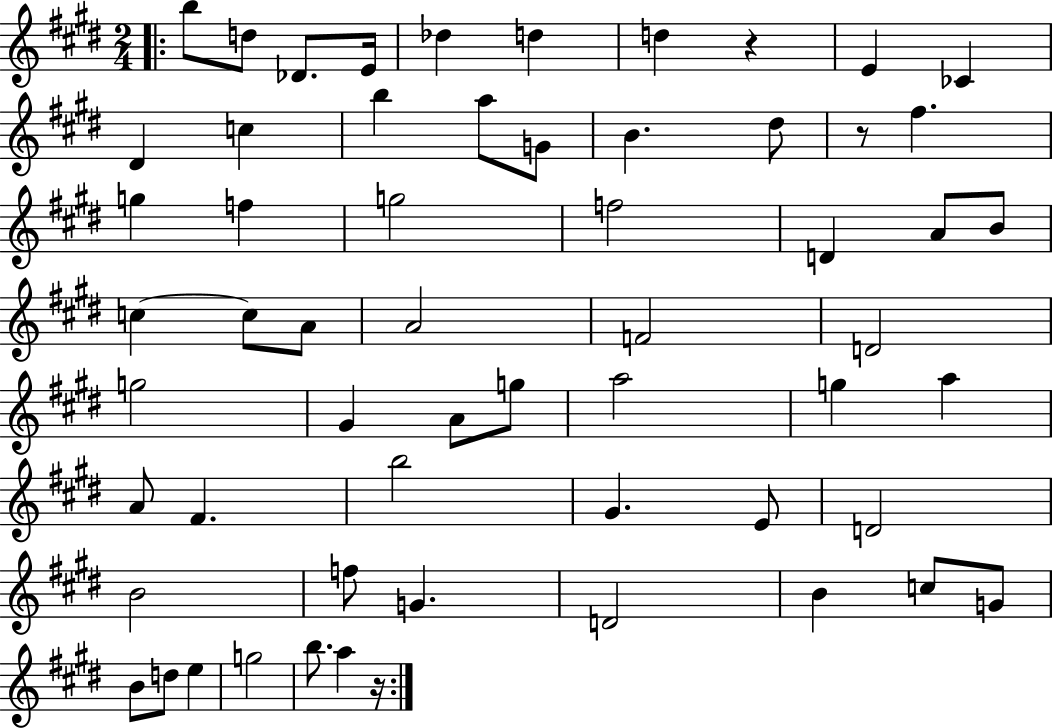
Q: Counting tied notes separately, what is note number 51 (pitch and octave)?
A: B4